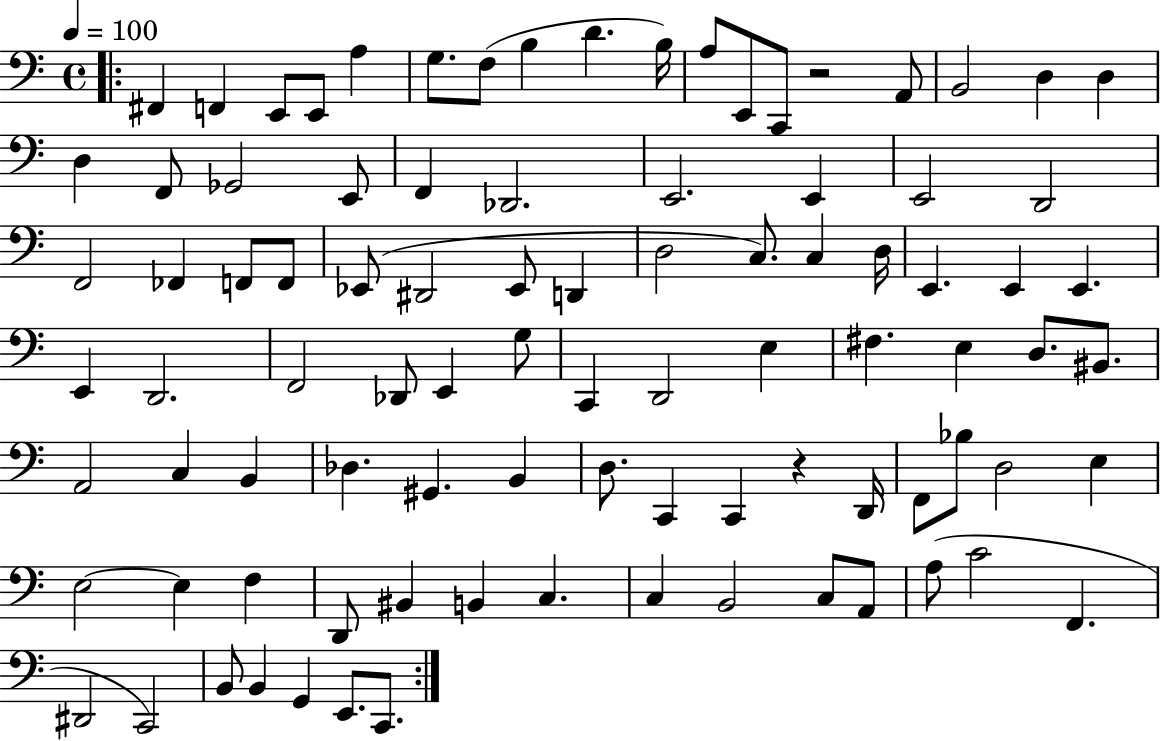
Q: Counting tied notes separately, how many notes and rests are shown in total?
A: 92